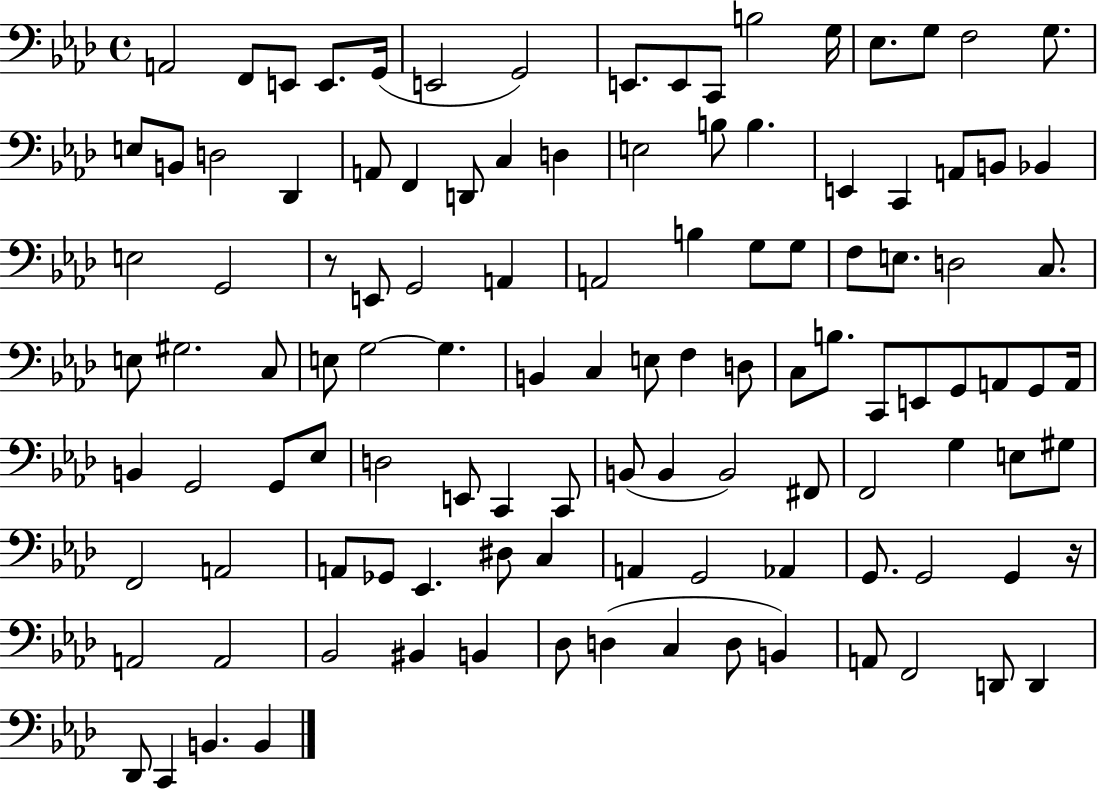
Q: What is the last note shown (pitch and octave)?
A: B2